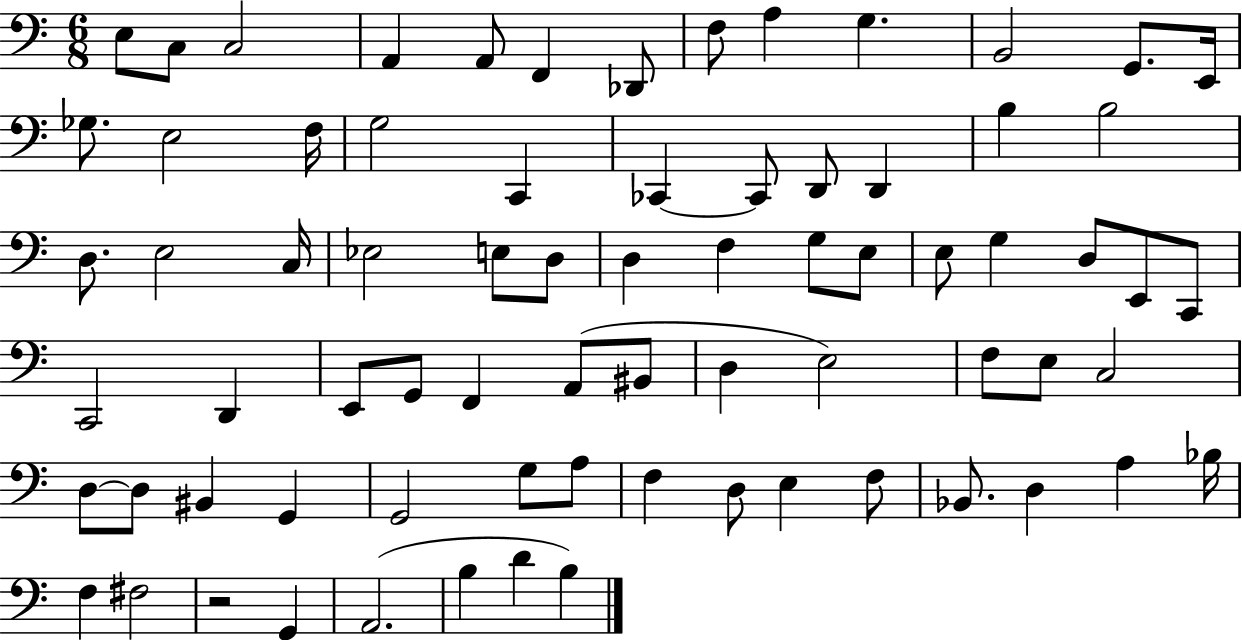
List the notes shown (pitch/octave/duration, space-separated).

E3/e C3/e C3/h A2/q A2/e F2/q Db2/e F3/e A3/q G3/q. B2/h G2/e. E2/s Gb3/e. E3/h F3/s G3/h C2/q Cb2/q Cb2/e D2/e D2/q B3/q B3/h D3/e. E3/h C3/s Eb3/h E3/e D3/e D3/q F3/q G3/e E3/e E3/e G3/q D3/e E2/e C2/e C2/h D2/q E2/e G2/e F2/q A2/e B#2/e D3/q E3/h F3/e E3/e C3/h D3/e D3/e B#2/q G2/q G2/h G3/e A3/e F3/q D3/e E3/q F3/e Bb2/e. D3/q A3/q Bb3/s F3/q F#3/h R/h G2/q A2/h. B3/q D4/q B3/q